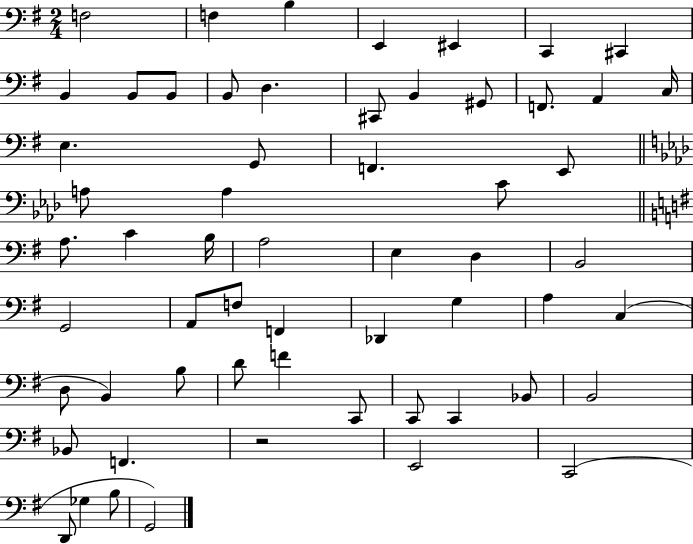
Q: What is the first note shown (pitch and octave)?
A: F3